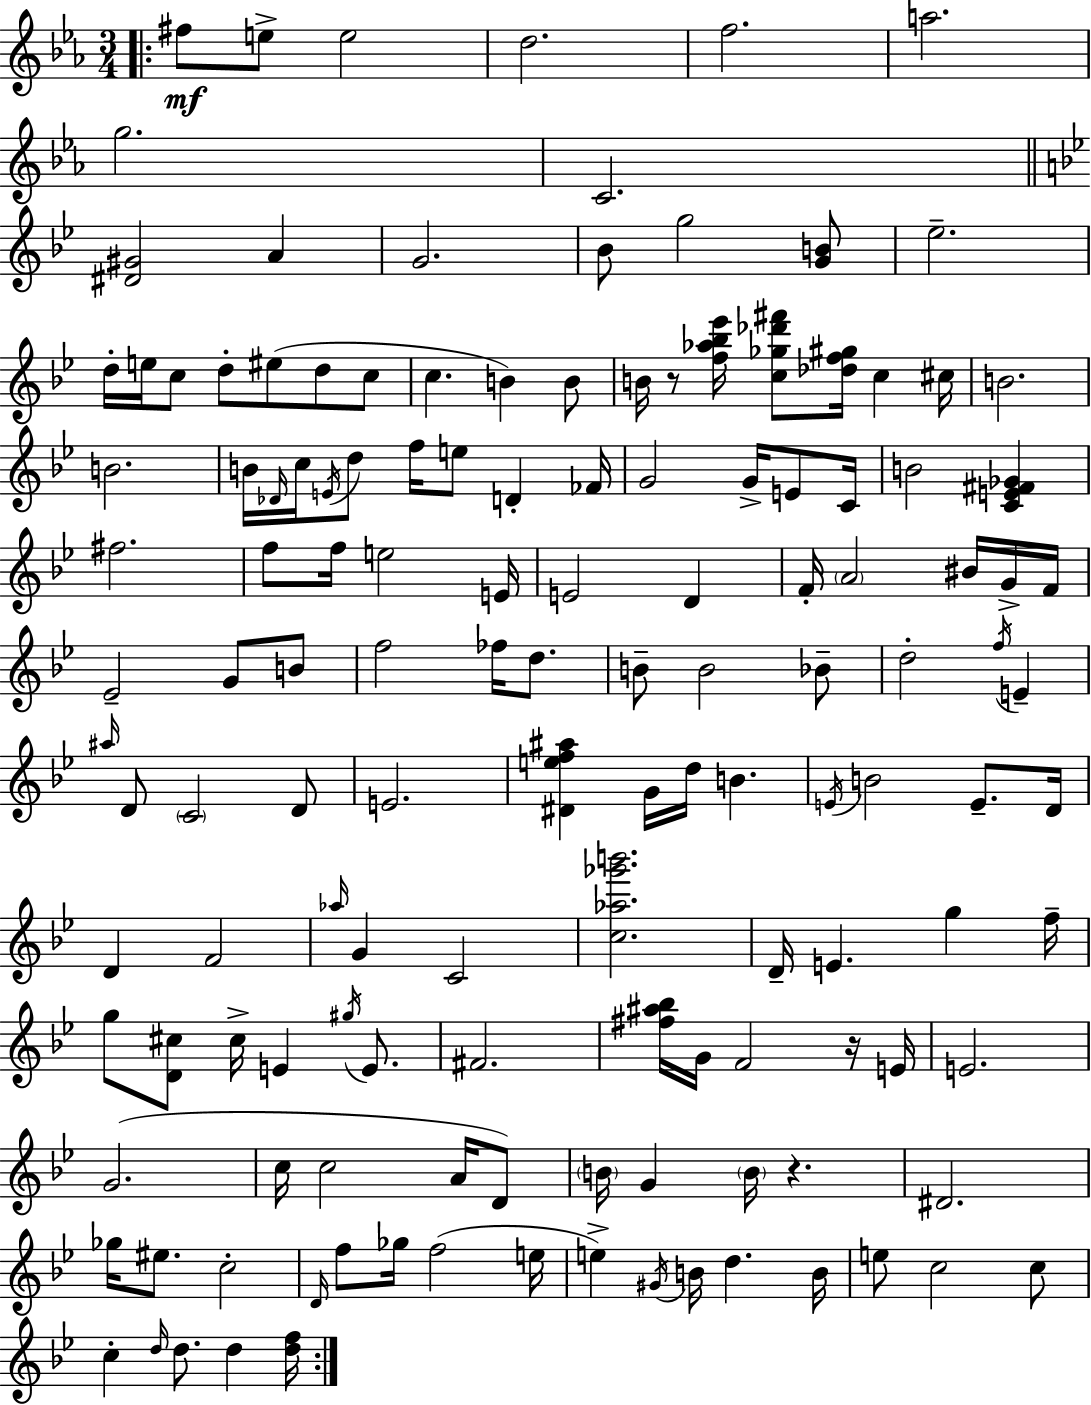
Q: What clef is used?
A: treble